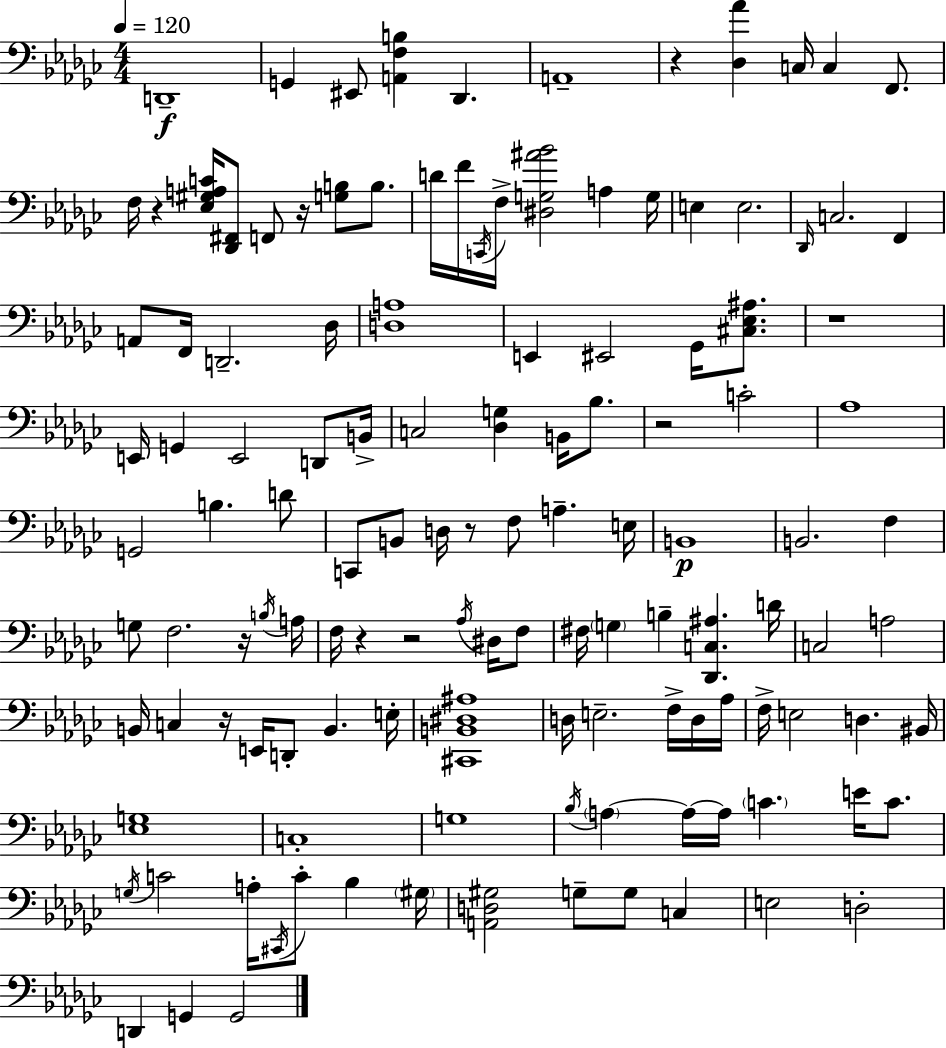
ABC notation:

X:1
T:
M:4/4
L:1/8
Q:1/4=120
K:Ebm clef=bass
!f!!tenuto!=D,,8 | =G,,2 ^E,, [=A,,F,=B,]2 D,,3 | !tenuto!=A,,8 | z2 [D,A]2 =C,/2 =C,2 F,,3/2 |
F,/2 z2 [E,^G,=A,=C]/2 [D,,^F,,] =F,, z/2 [=G,=B,] =B,3/2 | =D/2 F/2 {/=C,,/2} !accent!F,/2 [^D,=G,^AB]4 =A,2 =G,/2 | =E,2 =E,6 | {D,,/2} =C,6 F,,2 |
=A,, F,,/2 !tenuto!=D,,6 _D,/2 | [=D,=A,]8 | =E,,2 ^E,,4 G,,/2 [^C,_E,^A,]3/2 | z8 |
=E,,/2 =G,,2 =E,,4 =D,, !accent!=B,,/2 | =C,4 [D,=G,]2 =B,,/2 _B,3/2 | z4 .=C4 | A,8 |
=G,,4 =B,3 =D | =C,, =B,, =D,/2 z F, !tenuto!=A,3 =E,/2 | !p!=B,,8 | =B,,6 F,2 |
=G, F,6 z/2 {/=B,/2} =A,/2 | F,/2 z2 z4 {/A,/2} ^D,/2 F, | ^F,/2 =G,2 !tenuto!=B,2 [D,,=C,^A,]3 =D/2 | =C,4 =A,4 |
=B,,/2 =C,2 z/2 =E,,/2 .=D,, =B,,3 .=E,/2 | [^C,,=B,,^D,^A,]8 | =D,/2 !tenuto!=E,6 !accent!F,/2 =D,/2 A,/2 | !accent!F,/2 =E,4 =D,3 ^B,,/2 |
[E,=G,]8 | .=C,8 | =G,8 | {/B,/2} =A,2- =A,/2- =A,/2 =C3 =E/2 =C3/2 |
{/=G,/2} =C4 .=A,/2 {/^C,,/2} .=C B,2 ^G,/2 | [=A,,=D,^G,]4 !tenuto!=G, =G, =C,2 | =E,4 .=D,4 | =D,,2 =G,,2 =G,,4 |]